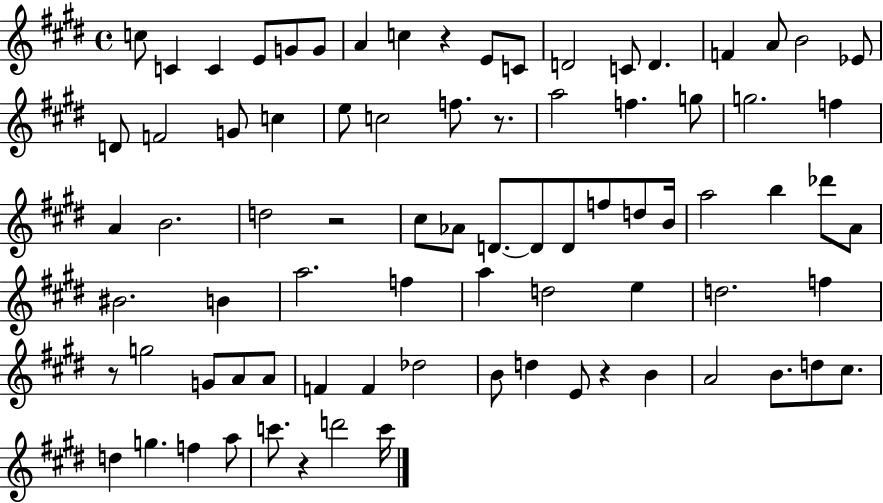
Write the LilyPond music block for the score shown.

{
  \clef treble
  \time 4/4
  \defaultTimeSignature
  \key e \major
  c''8 c'4 c'4 e'8 g'8 g'8 | a'4 c''4 r4 e'8 c'8 | d'2 c'8 d'4. | f'4 a'8 b'2 ees'8 | \break d'8 f'2 g'8 c''4 | e''8 c''2 f''8. r8. | a''2 f''4. g''8 | g''2. f''4 | \break a'4 b'2. | d''2 r2 | cis''8 aes'8 d'8.~ d'8 d'8 f''8 d''8 b'16 | a''2 b''4 des'''8 a'8 | \break bis'2. b'4 | a''2. f''4 | a''4 d''2 e''4 | d''2. f''4 | \break r8 g''2 g'8 a'8 a'8 | f'4 f'4 des''2 | b'8 d''4 e'8 r4 b'4 | a'2 b'8. d''8 cis''8. | \break d''4 g''4. f''4 a''8 | c'''8. r4 d'''2 c'''16 | \bar "|."
}